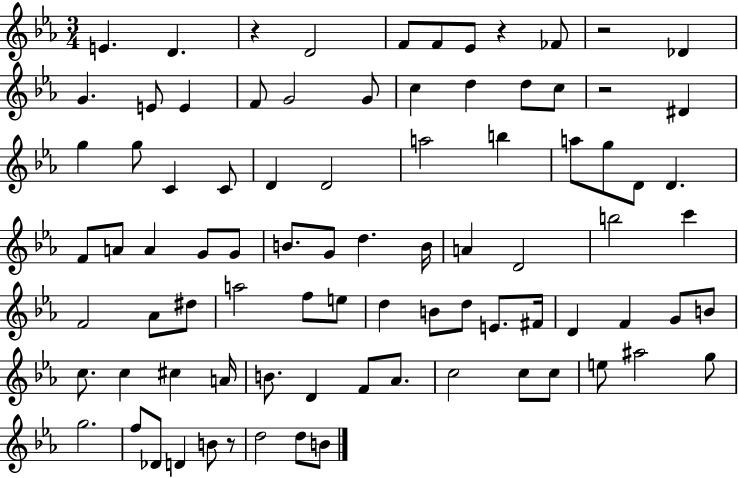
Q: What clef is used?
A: treble